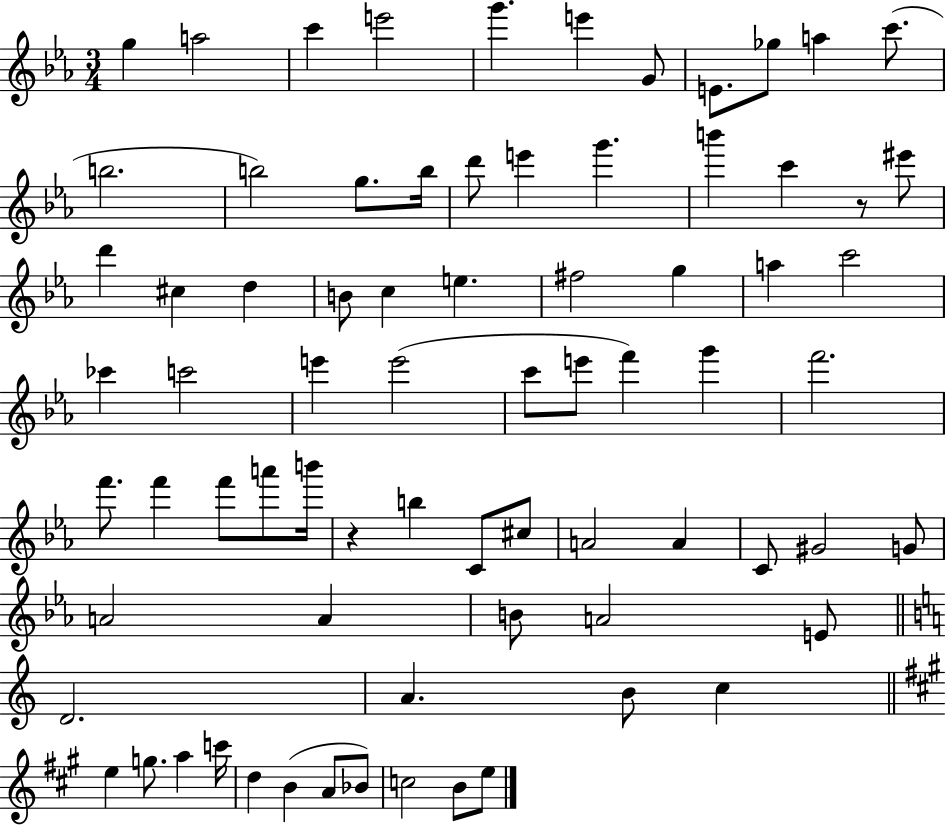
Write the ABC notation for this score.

X:1
T:
M:3/4
L:1/8
K:Eb
g2 =a4 | c'2 =e'4 | g'3 =e'2 G | =E3/2 _g =a2 (c'3/2 |
=b6 | =b4) g3/2 =b/2 | d' =e'2 g'3 | =b'2 c'2 z ^e' |
d'2 ^c2 d2 | =B c2 =e3 | ^f4 g2 | =a2 c'4 |
_c'2 =c'4 | =e'2 (=e'4 | c' =e' f'2) g'2 | f'6 |
f'3/2 f'2 f' =a' =b'/2 | z2 =b2 C ^c | =A4 =A2 | C ^G4 =G |
=A4 =A2 | =B =A4 =E ||
K:C
D6 | A3 B c2 ||
K:A
e2 =g3/2 a2 =c'/2 | d2 (B2 A _B) | =c4 B e |]